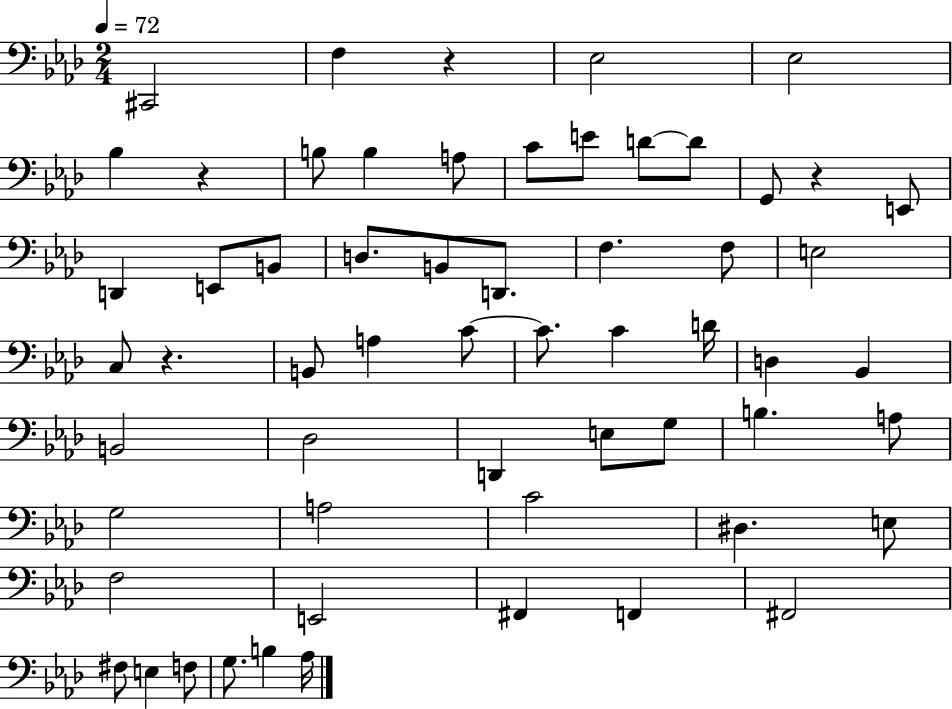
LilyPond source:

{
  \clef bass
  \numericTimeSignature
  \time 2/4
  \key aes \major
  \tempo 4 = 72
  cis,2 | f4 r4 | ees2 | ees2 | \break bes4 r4 | b8 b4 a8 | c'8 e'8 d'8~ d'8 | g,8 r4 e,8 | \break d,4 e,8 b,8 | d8. b,8 d,8. | f4. f8 | e2 | \break c8 r4. | b,8 a4 c'8~ | c'8. c'4 d'16 | d4 bes,4 | \break b,2 | des2 | d,4 e8 g8 | b4. a8 | \break g2 | a2 | c'2 | dis4. e8 | \break f2 | e,2 | fis,4 f,4 | fis,2 | \break fis8 e4 f8 | g8. b4 aes16 | \bar "|."
}